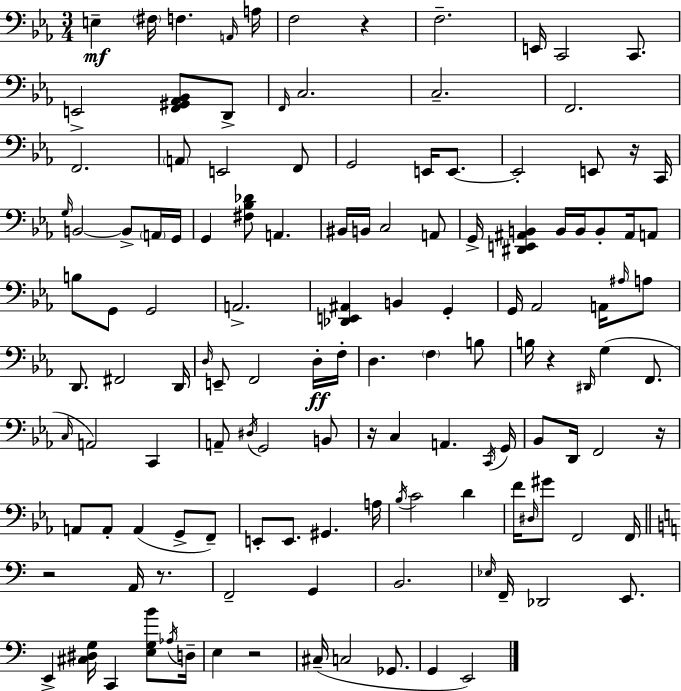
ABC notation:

X:1
T:
M:3/4
L:1/8
K:Eb clef=bass
!mf!!tenuto!=E,2 ^F,/2 =F,3 {=A,,/2} =A,/2 | F,4 z2 | !tenuto!F,6 | =E,,/2 C,,4 C,,3/2 |
!accent!=E,,4 [F,,^G,,A,,B,,] !accent!D,, | {F,,/2} C,6 | !tenuto!C,6 | F,,6 |
F,,6 | =A,, =E,,4 F,, | G,,4 =E,,/2 =E,,3/2- | .=E,,4 =E,, z/2 C,,/2 |
{G,/2} =B,,4- !accent!=B,, =A,,/2 G,,/2 | G,,2 [^F,B,_D] =A,,3 | ^B,,/2 =B,,/2 C,4 =A,, | !accent!G,,/2 [^D,,=E,,^A,,=B,,]2 =B,,/2 =B,,/2 .=B,, ^A,,/2 =A,, |
=B, G,, G,,4 | !accent!=A,,6 | [_D,,=E,,^A,,]2 =B,,2 .G,,2 | G,,/2 A,,4 =A,,/2 {^A,/2} =A, |
D,,3/2 ^F,,4 D,,/2 | {D,/2} !tenuto!=E,, F,,4 !ff!.D,/2 .F,/2 | D,3 F,2 =B, | =B,/2 z2 {^D,,/2} (G,2 F,,3/2 |
{C,/2} =A,,4) C,,2 | !tenuto!=A,, {/^D,/2} G,,4 =B,, | z/2 C,2 =A,,3 {/C,,/2} G,,/2 | B,, D,,/2 F,,4 z/2 |
=A,, .=A,, (=A,,2 !accent!G,, !tenuto!F,,) | .=E,, =E,,3/2 ^G,,3 =A,/2 | {/B,/2} C4 D2 | F/2 {^D,/2} ^G F,,4 F,,/2 ||
K:C clef=bass
z4 A,,/2 z3/2 | !tenuto!F,,4 G,,2 | B,,6 | {_E,/2} !tenuto!F,,/2 _D,,4 =E,,3/2 |
!accent!E,,2 [^C,^D,G,]/2 =C,,2 [E,G,B] {/_A,/2} !tenuto!=D,/2 | E,2 z4 | (!tenuto!^C,/2 =C,4 _G,,3/2 | G,,2 E,,4) |]